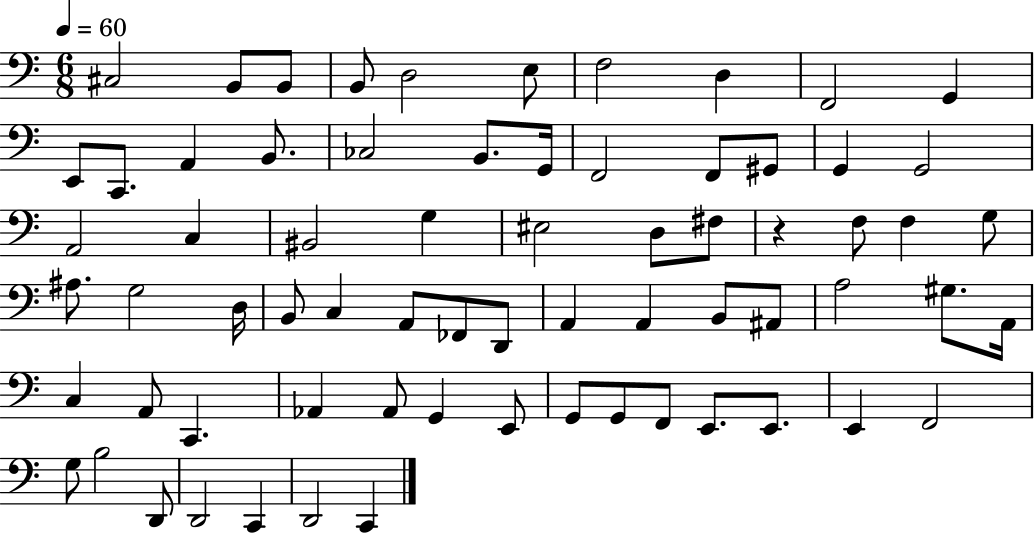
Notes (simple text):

C#3/h B2/e B2/e B2/e D3/h E3/e F3/h D3/q F2/h G2/q E2/e C2/e. A2/q B2/e. Cb3/h B2/e. G2/s F2/h F2/e G#2/e G2/q G2/h A2/h C3/q B#2/h G3/q E#3/h D3/e F#3/e R/q F3/e F3/q G3/e A#3/e. G3/h D3/s B2/e C3/q A2/e Fb2/e D2/e A2/q A2/q B2/e A#2/e A3/h G#3/e. A2/s C3/q A2/e C2/q. Ab2/q Ab2/e G2/q E2/e G2/e G2/e F2/e E2/e. E2/e. E2/q F2/h G3/e B3/h D2/e D2/h C2/q D2/h C2/q